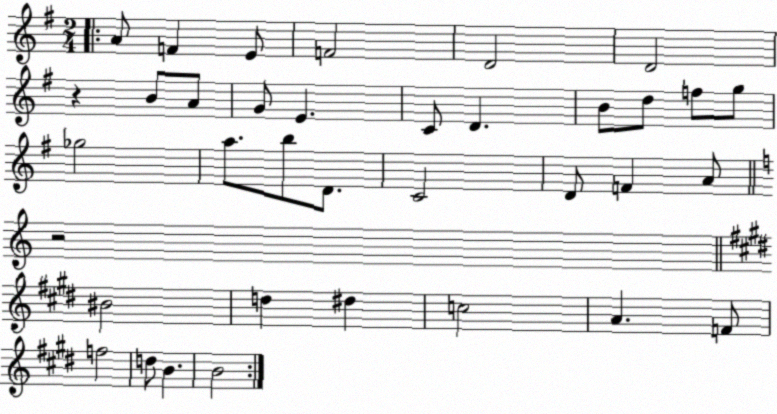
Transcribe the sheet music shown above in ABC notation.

X:1
T:
M:2/4
L:1/8
K:G
|: A =F2 E | =F4 | D4 | D4 |
z2 B A | G E3 | C D3 | B d =f g |
_g4 | a3/2 b D3/2 | C4 | D =F2 A ||
K:C
z4 ||
K:E
^B4 | =d2 ^d2 | =c4 | A3 =F |
=f4 | =d B3 | B4 :|